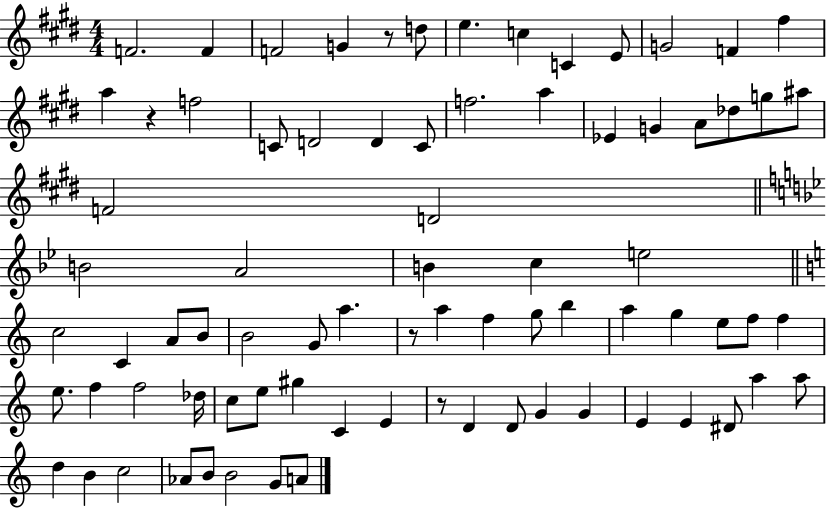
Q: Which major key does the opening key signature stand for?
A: E major